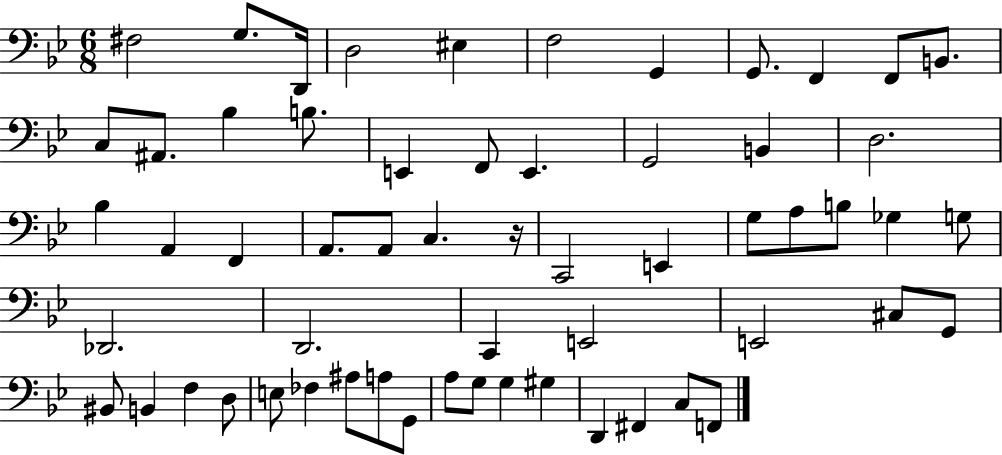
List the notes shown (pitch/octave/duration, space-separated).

F#3/h G3/e. D2/s D3/h E#3/q F3/h G2/q G2/e. F2/q F2/e B2/e. C3/e A#2/e. Bb3/q B3/e. E2/q F2/e E2/q. G2/h B2/q D3/h. Bb3/q A2/q F2/q A2/e. A2/e C3/q. R/s C2/h E2/q G3/e A3/e B3/e Gb3/q G3/e Db2/h. D2/h. C2/q E2/h E2/h C#3/e G2/e B#2/e B2/q F3/q D3/e E3/e Fb3/q A#3/e A3/e G2/e A3/e G3/e G3/q G#3/q D2/q F#2/q C3/e F2/e